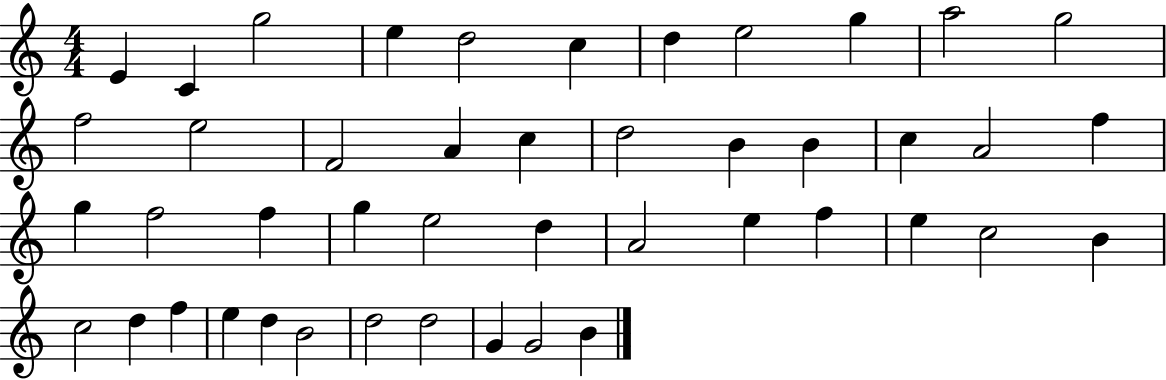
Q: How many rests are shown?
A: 0